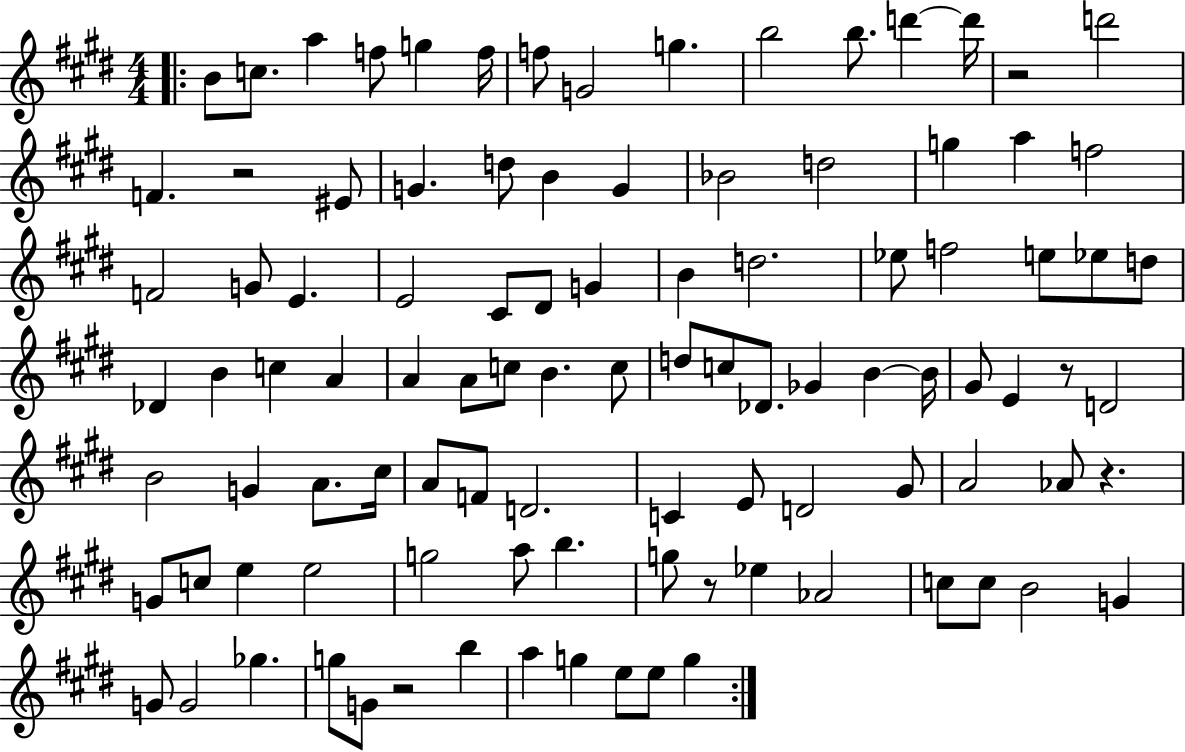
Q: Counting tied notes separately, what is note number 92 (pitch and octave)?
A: G5